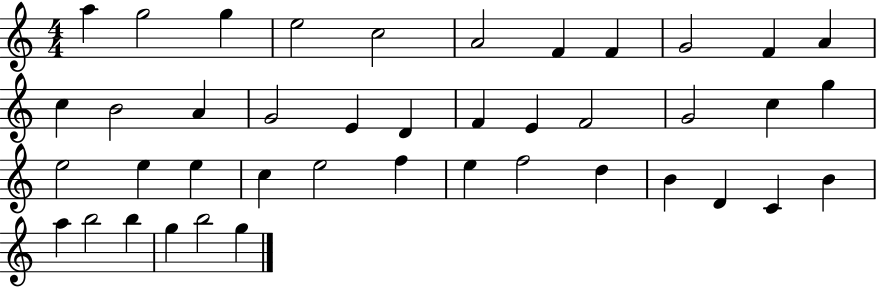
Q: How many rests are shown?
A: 0